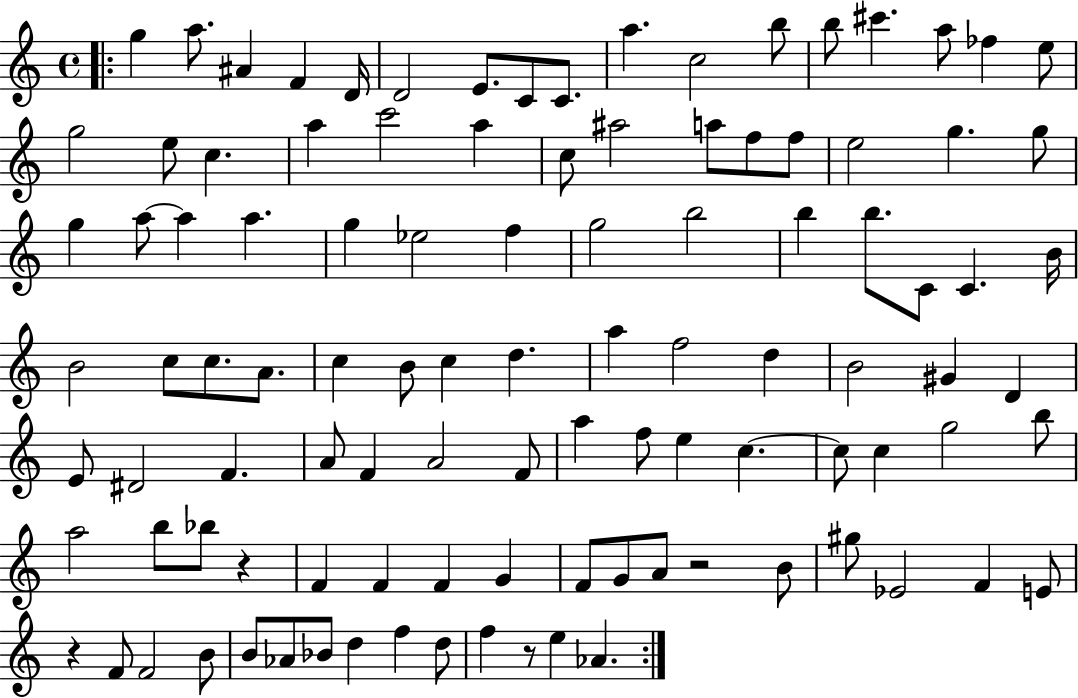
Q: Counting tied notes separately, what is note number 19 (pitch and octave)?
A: E5